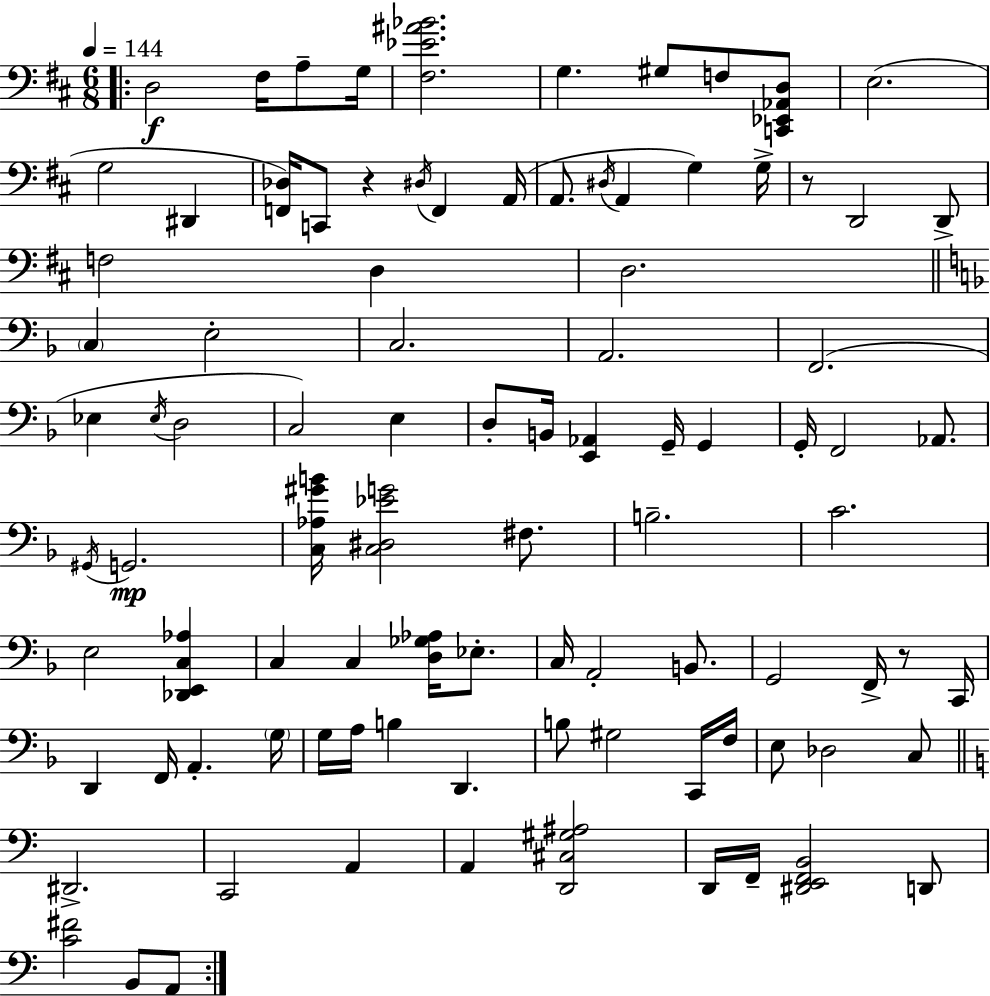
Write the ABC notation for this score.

X:1
T:
M:6/8
L:1/8
Q:1/4=144
K:D clef=bass
|: !f!D,4 F,/2 !tenuto!A, G,/2 | [F,_E^A_B]6 | G,3 ^G, =F, [=C,,_E,,_A,,D,] | (E,6 |
G,4 ^D,,2 | [=F,,_D,]/2) =C,, z2 {/^D,/2} =F,,2 (A,,/2 | A,,3/2 {/^D,/2} A,,2 G,2) !accent!G,/2 | z D,,4 !accent!D,, |
=F,4 D,2 | D,6 ||
K:F clef=bass
C,2 .E,4 | C,6 | A,,6 | (F,,6 |
_E,2 {/_E,/2} D,4 | C,4) E,2 | .D, =B,,/2 [E,,_A,,]2 !tenuto!G,,/2 G,,2 | .G,,/2 F,,4 _A,,3/2 |
{/^G,,/2} !mp!=G,,6 | [C,_A,^G=B]/2 [C,^D,_E=G]4 ^F,3/2 | !tenuto!=B,6 | C6 |
E,4 [_D,,E,,C,_A,]2 | C,2 C,2 [D,_G,_A,]/2 ._E,3/2 | C,/2 .A,,4 =B,,3/2 | G,,4 !accent!F,,/2 z C,,/2 |
D,,2 F,,/2 .A,,3 G,/2 | G,/2 A,/2 =B,2 D,,3 | =B, ^G,4 C,,/2 F,/2 | E, _D,4 C, ||
K:C clef=bass
!accent!^D,,6 | C,,4 A,,2 | A,,2 [D,,^C,^G,^A,]4 | D,,/2 !tenuto!F,,/2 [^D,,E,,F,,B,,]4 =D,, |
[C^F]4 B,, A,, :|